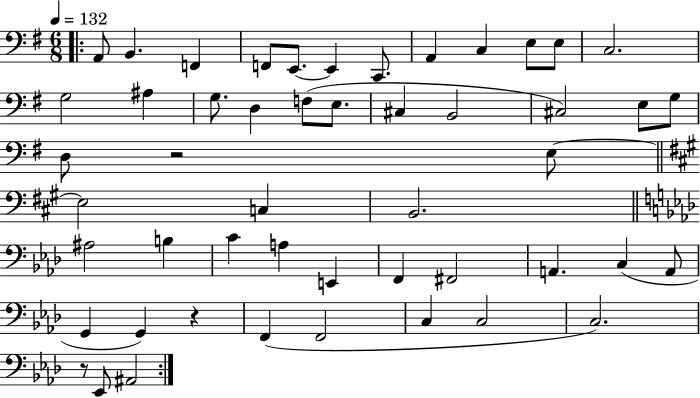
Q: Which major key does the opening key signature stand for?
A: G major